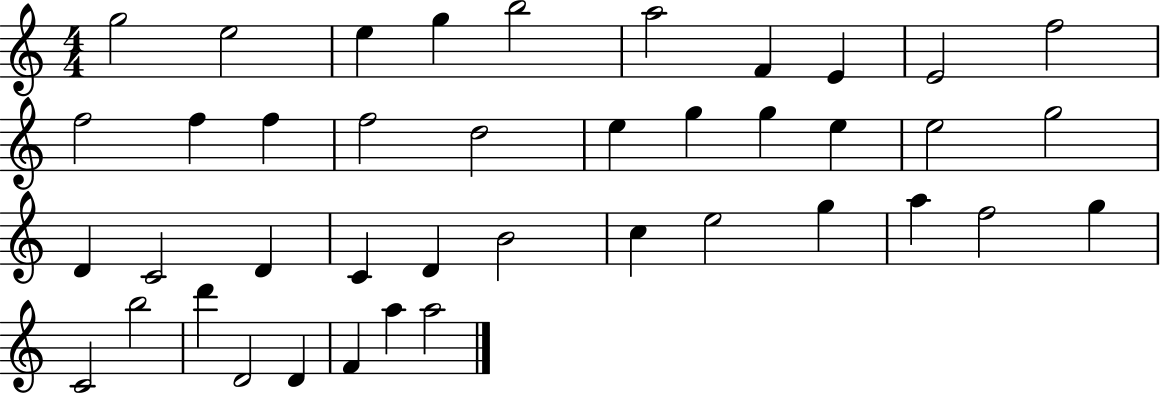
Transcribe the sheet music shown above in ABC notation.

X:1
T:
M:4/4
L:1/8
K:C
g4 e4 | e2 g2 b4 | a4 F2 E2 | E4 f4 |
f4 f2 f2 | f4 d4 | e2 g2 g2 e2 | e4 g4 |
D2 C4 D2 | C2 D2 B4 | c2 e4 g2 | a2 f4 g2 |
C4 b4 | d'2 D4 D2 | F2 a2 a4 |]